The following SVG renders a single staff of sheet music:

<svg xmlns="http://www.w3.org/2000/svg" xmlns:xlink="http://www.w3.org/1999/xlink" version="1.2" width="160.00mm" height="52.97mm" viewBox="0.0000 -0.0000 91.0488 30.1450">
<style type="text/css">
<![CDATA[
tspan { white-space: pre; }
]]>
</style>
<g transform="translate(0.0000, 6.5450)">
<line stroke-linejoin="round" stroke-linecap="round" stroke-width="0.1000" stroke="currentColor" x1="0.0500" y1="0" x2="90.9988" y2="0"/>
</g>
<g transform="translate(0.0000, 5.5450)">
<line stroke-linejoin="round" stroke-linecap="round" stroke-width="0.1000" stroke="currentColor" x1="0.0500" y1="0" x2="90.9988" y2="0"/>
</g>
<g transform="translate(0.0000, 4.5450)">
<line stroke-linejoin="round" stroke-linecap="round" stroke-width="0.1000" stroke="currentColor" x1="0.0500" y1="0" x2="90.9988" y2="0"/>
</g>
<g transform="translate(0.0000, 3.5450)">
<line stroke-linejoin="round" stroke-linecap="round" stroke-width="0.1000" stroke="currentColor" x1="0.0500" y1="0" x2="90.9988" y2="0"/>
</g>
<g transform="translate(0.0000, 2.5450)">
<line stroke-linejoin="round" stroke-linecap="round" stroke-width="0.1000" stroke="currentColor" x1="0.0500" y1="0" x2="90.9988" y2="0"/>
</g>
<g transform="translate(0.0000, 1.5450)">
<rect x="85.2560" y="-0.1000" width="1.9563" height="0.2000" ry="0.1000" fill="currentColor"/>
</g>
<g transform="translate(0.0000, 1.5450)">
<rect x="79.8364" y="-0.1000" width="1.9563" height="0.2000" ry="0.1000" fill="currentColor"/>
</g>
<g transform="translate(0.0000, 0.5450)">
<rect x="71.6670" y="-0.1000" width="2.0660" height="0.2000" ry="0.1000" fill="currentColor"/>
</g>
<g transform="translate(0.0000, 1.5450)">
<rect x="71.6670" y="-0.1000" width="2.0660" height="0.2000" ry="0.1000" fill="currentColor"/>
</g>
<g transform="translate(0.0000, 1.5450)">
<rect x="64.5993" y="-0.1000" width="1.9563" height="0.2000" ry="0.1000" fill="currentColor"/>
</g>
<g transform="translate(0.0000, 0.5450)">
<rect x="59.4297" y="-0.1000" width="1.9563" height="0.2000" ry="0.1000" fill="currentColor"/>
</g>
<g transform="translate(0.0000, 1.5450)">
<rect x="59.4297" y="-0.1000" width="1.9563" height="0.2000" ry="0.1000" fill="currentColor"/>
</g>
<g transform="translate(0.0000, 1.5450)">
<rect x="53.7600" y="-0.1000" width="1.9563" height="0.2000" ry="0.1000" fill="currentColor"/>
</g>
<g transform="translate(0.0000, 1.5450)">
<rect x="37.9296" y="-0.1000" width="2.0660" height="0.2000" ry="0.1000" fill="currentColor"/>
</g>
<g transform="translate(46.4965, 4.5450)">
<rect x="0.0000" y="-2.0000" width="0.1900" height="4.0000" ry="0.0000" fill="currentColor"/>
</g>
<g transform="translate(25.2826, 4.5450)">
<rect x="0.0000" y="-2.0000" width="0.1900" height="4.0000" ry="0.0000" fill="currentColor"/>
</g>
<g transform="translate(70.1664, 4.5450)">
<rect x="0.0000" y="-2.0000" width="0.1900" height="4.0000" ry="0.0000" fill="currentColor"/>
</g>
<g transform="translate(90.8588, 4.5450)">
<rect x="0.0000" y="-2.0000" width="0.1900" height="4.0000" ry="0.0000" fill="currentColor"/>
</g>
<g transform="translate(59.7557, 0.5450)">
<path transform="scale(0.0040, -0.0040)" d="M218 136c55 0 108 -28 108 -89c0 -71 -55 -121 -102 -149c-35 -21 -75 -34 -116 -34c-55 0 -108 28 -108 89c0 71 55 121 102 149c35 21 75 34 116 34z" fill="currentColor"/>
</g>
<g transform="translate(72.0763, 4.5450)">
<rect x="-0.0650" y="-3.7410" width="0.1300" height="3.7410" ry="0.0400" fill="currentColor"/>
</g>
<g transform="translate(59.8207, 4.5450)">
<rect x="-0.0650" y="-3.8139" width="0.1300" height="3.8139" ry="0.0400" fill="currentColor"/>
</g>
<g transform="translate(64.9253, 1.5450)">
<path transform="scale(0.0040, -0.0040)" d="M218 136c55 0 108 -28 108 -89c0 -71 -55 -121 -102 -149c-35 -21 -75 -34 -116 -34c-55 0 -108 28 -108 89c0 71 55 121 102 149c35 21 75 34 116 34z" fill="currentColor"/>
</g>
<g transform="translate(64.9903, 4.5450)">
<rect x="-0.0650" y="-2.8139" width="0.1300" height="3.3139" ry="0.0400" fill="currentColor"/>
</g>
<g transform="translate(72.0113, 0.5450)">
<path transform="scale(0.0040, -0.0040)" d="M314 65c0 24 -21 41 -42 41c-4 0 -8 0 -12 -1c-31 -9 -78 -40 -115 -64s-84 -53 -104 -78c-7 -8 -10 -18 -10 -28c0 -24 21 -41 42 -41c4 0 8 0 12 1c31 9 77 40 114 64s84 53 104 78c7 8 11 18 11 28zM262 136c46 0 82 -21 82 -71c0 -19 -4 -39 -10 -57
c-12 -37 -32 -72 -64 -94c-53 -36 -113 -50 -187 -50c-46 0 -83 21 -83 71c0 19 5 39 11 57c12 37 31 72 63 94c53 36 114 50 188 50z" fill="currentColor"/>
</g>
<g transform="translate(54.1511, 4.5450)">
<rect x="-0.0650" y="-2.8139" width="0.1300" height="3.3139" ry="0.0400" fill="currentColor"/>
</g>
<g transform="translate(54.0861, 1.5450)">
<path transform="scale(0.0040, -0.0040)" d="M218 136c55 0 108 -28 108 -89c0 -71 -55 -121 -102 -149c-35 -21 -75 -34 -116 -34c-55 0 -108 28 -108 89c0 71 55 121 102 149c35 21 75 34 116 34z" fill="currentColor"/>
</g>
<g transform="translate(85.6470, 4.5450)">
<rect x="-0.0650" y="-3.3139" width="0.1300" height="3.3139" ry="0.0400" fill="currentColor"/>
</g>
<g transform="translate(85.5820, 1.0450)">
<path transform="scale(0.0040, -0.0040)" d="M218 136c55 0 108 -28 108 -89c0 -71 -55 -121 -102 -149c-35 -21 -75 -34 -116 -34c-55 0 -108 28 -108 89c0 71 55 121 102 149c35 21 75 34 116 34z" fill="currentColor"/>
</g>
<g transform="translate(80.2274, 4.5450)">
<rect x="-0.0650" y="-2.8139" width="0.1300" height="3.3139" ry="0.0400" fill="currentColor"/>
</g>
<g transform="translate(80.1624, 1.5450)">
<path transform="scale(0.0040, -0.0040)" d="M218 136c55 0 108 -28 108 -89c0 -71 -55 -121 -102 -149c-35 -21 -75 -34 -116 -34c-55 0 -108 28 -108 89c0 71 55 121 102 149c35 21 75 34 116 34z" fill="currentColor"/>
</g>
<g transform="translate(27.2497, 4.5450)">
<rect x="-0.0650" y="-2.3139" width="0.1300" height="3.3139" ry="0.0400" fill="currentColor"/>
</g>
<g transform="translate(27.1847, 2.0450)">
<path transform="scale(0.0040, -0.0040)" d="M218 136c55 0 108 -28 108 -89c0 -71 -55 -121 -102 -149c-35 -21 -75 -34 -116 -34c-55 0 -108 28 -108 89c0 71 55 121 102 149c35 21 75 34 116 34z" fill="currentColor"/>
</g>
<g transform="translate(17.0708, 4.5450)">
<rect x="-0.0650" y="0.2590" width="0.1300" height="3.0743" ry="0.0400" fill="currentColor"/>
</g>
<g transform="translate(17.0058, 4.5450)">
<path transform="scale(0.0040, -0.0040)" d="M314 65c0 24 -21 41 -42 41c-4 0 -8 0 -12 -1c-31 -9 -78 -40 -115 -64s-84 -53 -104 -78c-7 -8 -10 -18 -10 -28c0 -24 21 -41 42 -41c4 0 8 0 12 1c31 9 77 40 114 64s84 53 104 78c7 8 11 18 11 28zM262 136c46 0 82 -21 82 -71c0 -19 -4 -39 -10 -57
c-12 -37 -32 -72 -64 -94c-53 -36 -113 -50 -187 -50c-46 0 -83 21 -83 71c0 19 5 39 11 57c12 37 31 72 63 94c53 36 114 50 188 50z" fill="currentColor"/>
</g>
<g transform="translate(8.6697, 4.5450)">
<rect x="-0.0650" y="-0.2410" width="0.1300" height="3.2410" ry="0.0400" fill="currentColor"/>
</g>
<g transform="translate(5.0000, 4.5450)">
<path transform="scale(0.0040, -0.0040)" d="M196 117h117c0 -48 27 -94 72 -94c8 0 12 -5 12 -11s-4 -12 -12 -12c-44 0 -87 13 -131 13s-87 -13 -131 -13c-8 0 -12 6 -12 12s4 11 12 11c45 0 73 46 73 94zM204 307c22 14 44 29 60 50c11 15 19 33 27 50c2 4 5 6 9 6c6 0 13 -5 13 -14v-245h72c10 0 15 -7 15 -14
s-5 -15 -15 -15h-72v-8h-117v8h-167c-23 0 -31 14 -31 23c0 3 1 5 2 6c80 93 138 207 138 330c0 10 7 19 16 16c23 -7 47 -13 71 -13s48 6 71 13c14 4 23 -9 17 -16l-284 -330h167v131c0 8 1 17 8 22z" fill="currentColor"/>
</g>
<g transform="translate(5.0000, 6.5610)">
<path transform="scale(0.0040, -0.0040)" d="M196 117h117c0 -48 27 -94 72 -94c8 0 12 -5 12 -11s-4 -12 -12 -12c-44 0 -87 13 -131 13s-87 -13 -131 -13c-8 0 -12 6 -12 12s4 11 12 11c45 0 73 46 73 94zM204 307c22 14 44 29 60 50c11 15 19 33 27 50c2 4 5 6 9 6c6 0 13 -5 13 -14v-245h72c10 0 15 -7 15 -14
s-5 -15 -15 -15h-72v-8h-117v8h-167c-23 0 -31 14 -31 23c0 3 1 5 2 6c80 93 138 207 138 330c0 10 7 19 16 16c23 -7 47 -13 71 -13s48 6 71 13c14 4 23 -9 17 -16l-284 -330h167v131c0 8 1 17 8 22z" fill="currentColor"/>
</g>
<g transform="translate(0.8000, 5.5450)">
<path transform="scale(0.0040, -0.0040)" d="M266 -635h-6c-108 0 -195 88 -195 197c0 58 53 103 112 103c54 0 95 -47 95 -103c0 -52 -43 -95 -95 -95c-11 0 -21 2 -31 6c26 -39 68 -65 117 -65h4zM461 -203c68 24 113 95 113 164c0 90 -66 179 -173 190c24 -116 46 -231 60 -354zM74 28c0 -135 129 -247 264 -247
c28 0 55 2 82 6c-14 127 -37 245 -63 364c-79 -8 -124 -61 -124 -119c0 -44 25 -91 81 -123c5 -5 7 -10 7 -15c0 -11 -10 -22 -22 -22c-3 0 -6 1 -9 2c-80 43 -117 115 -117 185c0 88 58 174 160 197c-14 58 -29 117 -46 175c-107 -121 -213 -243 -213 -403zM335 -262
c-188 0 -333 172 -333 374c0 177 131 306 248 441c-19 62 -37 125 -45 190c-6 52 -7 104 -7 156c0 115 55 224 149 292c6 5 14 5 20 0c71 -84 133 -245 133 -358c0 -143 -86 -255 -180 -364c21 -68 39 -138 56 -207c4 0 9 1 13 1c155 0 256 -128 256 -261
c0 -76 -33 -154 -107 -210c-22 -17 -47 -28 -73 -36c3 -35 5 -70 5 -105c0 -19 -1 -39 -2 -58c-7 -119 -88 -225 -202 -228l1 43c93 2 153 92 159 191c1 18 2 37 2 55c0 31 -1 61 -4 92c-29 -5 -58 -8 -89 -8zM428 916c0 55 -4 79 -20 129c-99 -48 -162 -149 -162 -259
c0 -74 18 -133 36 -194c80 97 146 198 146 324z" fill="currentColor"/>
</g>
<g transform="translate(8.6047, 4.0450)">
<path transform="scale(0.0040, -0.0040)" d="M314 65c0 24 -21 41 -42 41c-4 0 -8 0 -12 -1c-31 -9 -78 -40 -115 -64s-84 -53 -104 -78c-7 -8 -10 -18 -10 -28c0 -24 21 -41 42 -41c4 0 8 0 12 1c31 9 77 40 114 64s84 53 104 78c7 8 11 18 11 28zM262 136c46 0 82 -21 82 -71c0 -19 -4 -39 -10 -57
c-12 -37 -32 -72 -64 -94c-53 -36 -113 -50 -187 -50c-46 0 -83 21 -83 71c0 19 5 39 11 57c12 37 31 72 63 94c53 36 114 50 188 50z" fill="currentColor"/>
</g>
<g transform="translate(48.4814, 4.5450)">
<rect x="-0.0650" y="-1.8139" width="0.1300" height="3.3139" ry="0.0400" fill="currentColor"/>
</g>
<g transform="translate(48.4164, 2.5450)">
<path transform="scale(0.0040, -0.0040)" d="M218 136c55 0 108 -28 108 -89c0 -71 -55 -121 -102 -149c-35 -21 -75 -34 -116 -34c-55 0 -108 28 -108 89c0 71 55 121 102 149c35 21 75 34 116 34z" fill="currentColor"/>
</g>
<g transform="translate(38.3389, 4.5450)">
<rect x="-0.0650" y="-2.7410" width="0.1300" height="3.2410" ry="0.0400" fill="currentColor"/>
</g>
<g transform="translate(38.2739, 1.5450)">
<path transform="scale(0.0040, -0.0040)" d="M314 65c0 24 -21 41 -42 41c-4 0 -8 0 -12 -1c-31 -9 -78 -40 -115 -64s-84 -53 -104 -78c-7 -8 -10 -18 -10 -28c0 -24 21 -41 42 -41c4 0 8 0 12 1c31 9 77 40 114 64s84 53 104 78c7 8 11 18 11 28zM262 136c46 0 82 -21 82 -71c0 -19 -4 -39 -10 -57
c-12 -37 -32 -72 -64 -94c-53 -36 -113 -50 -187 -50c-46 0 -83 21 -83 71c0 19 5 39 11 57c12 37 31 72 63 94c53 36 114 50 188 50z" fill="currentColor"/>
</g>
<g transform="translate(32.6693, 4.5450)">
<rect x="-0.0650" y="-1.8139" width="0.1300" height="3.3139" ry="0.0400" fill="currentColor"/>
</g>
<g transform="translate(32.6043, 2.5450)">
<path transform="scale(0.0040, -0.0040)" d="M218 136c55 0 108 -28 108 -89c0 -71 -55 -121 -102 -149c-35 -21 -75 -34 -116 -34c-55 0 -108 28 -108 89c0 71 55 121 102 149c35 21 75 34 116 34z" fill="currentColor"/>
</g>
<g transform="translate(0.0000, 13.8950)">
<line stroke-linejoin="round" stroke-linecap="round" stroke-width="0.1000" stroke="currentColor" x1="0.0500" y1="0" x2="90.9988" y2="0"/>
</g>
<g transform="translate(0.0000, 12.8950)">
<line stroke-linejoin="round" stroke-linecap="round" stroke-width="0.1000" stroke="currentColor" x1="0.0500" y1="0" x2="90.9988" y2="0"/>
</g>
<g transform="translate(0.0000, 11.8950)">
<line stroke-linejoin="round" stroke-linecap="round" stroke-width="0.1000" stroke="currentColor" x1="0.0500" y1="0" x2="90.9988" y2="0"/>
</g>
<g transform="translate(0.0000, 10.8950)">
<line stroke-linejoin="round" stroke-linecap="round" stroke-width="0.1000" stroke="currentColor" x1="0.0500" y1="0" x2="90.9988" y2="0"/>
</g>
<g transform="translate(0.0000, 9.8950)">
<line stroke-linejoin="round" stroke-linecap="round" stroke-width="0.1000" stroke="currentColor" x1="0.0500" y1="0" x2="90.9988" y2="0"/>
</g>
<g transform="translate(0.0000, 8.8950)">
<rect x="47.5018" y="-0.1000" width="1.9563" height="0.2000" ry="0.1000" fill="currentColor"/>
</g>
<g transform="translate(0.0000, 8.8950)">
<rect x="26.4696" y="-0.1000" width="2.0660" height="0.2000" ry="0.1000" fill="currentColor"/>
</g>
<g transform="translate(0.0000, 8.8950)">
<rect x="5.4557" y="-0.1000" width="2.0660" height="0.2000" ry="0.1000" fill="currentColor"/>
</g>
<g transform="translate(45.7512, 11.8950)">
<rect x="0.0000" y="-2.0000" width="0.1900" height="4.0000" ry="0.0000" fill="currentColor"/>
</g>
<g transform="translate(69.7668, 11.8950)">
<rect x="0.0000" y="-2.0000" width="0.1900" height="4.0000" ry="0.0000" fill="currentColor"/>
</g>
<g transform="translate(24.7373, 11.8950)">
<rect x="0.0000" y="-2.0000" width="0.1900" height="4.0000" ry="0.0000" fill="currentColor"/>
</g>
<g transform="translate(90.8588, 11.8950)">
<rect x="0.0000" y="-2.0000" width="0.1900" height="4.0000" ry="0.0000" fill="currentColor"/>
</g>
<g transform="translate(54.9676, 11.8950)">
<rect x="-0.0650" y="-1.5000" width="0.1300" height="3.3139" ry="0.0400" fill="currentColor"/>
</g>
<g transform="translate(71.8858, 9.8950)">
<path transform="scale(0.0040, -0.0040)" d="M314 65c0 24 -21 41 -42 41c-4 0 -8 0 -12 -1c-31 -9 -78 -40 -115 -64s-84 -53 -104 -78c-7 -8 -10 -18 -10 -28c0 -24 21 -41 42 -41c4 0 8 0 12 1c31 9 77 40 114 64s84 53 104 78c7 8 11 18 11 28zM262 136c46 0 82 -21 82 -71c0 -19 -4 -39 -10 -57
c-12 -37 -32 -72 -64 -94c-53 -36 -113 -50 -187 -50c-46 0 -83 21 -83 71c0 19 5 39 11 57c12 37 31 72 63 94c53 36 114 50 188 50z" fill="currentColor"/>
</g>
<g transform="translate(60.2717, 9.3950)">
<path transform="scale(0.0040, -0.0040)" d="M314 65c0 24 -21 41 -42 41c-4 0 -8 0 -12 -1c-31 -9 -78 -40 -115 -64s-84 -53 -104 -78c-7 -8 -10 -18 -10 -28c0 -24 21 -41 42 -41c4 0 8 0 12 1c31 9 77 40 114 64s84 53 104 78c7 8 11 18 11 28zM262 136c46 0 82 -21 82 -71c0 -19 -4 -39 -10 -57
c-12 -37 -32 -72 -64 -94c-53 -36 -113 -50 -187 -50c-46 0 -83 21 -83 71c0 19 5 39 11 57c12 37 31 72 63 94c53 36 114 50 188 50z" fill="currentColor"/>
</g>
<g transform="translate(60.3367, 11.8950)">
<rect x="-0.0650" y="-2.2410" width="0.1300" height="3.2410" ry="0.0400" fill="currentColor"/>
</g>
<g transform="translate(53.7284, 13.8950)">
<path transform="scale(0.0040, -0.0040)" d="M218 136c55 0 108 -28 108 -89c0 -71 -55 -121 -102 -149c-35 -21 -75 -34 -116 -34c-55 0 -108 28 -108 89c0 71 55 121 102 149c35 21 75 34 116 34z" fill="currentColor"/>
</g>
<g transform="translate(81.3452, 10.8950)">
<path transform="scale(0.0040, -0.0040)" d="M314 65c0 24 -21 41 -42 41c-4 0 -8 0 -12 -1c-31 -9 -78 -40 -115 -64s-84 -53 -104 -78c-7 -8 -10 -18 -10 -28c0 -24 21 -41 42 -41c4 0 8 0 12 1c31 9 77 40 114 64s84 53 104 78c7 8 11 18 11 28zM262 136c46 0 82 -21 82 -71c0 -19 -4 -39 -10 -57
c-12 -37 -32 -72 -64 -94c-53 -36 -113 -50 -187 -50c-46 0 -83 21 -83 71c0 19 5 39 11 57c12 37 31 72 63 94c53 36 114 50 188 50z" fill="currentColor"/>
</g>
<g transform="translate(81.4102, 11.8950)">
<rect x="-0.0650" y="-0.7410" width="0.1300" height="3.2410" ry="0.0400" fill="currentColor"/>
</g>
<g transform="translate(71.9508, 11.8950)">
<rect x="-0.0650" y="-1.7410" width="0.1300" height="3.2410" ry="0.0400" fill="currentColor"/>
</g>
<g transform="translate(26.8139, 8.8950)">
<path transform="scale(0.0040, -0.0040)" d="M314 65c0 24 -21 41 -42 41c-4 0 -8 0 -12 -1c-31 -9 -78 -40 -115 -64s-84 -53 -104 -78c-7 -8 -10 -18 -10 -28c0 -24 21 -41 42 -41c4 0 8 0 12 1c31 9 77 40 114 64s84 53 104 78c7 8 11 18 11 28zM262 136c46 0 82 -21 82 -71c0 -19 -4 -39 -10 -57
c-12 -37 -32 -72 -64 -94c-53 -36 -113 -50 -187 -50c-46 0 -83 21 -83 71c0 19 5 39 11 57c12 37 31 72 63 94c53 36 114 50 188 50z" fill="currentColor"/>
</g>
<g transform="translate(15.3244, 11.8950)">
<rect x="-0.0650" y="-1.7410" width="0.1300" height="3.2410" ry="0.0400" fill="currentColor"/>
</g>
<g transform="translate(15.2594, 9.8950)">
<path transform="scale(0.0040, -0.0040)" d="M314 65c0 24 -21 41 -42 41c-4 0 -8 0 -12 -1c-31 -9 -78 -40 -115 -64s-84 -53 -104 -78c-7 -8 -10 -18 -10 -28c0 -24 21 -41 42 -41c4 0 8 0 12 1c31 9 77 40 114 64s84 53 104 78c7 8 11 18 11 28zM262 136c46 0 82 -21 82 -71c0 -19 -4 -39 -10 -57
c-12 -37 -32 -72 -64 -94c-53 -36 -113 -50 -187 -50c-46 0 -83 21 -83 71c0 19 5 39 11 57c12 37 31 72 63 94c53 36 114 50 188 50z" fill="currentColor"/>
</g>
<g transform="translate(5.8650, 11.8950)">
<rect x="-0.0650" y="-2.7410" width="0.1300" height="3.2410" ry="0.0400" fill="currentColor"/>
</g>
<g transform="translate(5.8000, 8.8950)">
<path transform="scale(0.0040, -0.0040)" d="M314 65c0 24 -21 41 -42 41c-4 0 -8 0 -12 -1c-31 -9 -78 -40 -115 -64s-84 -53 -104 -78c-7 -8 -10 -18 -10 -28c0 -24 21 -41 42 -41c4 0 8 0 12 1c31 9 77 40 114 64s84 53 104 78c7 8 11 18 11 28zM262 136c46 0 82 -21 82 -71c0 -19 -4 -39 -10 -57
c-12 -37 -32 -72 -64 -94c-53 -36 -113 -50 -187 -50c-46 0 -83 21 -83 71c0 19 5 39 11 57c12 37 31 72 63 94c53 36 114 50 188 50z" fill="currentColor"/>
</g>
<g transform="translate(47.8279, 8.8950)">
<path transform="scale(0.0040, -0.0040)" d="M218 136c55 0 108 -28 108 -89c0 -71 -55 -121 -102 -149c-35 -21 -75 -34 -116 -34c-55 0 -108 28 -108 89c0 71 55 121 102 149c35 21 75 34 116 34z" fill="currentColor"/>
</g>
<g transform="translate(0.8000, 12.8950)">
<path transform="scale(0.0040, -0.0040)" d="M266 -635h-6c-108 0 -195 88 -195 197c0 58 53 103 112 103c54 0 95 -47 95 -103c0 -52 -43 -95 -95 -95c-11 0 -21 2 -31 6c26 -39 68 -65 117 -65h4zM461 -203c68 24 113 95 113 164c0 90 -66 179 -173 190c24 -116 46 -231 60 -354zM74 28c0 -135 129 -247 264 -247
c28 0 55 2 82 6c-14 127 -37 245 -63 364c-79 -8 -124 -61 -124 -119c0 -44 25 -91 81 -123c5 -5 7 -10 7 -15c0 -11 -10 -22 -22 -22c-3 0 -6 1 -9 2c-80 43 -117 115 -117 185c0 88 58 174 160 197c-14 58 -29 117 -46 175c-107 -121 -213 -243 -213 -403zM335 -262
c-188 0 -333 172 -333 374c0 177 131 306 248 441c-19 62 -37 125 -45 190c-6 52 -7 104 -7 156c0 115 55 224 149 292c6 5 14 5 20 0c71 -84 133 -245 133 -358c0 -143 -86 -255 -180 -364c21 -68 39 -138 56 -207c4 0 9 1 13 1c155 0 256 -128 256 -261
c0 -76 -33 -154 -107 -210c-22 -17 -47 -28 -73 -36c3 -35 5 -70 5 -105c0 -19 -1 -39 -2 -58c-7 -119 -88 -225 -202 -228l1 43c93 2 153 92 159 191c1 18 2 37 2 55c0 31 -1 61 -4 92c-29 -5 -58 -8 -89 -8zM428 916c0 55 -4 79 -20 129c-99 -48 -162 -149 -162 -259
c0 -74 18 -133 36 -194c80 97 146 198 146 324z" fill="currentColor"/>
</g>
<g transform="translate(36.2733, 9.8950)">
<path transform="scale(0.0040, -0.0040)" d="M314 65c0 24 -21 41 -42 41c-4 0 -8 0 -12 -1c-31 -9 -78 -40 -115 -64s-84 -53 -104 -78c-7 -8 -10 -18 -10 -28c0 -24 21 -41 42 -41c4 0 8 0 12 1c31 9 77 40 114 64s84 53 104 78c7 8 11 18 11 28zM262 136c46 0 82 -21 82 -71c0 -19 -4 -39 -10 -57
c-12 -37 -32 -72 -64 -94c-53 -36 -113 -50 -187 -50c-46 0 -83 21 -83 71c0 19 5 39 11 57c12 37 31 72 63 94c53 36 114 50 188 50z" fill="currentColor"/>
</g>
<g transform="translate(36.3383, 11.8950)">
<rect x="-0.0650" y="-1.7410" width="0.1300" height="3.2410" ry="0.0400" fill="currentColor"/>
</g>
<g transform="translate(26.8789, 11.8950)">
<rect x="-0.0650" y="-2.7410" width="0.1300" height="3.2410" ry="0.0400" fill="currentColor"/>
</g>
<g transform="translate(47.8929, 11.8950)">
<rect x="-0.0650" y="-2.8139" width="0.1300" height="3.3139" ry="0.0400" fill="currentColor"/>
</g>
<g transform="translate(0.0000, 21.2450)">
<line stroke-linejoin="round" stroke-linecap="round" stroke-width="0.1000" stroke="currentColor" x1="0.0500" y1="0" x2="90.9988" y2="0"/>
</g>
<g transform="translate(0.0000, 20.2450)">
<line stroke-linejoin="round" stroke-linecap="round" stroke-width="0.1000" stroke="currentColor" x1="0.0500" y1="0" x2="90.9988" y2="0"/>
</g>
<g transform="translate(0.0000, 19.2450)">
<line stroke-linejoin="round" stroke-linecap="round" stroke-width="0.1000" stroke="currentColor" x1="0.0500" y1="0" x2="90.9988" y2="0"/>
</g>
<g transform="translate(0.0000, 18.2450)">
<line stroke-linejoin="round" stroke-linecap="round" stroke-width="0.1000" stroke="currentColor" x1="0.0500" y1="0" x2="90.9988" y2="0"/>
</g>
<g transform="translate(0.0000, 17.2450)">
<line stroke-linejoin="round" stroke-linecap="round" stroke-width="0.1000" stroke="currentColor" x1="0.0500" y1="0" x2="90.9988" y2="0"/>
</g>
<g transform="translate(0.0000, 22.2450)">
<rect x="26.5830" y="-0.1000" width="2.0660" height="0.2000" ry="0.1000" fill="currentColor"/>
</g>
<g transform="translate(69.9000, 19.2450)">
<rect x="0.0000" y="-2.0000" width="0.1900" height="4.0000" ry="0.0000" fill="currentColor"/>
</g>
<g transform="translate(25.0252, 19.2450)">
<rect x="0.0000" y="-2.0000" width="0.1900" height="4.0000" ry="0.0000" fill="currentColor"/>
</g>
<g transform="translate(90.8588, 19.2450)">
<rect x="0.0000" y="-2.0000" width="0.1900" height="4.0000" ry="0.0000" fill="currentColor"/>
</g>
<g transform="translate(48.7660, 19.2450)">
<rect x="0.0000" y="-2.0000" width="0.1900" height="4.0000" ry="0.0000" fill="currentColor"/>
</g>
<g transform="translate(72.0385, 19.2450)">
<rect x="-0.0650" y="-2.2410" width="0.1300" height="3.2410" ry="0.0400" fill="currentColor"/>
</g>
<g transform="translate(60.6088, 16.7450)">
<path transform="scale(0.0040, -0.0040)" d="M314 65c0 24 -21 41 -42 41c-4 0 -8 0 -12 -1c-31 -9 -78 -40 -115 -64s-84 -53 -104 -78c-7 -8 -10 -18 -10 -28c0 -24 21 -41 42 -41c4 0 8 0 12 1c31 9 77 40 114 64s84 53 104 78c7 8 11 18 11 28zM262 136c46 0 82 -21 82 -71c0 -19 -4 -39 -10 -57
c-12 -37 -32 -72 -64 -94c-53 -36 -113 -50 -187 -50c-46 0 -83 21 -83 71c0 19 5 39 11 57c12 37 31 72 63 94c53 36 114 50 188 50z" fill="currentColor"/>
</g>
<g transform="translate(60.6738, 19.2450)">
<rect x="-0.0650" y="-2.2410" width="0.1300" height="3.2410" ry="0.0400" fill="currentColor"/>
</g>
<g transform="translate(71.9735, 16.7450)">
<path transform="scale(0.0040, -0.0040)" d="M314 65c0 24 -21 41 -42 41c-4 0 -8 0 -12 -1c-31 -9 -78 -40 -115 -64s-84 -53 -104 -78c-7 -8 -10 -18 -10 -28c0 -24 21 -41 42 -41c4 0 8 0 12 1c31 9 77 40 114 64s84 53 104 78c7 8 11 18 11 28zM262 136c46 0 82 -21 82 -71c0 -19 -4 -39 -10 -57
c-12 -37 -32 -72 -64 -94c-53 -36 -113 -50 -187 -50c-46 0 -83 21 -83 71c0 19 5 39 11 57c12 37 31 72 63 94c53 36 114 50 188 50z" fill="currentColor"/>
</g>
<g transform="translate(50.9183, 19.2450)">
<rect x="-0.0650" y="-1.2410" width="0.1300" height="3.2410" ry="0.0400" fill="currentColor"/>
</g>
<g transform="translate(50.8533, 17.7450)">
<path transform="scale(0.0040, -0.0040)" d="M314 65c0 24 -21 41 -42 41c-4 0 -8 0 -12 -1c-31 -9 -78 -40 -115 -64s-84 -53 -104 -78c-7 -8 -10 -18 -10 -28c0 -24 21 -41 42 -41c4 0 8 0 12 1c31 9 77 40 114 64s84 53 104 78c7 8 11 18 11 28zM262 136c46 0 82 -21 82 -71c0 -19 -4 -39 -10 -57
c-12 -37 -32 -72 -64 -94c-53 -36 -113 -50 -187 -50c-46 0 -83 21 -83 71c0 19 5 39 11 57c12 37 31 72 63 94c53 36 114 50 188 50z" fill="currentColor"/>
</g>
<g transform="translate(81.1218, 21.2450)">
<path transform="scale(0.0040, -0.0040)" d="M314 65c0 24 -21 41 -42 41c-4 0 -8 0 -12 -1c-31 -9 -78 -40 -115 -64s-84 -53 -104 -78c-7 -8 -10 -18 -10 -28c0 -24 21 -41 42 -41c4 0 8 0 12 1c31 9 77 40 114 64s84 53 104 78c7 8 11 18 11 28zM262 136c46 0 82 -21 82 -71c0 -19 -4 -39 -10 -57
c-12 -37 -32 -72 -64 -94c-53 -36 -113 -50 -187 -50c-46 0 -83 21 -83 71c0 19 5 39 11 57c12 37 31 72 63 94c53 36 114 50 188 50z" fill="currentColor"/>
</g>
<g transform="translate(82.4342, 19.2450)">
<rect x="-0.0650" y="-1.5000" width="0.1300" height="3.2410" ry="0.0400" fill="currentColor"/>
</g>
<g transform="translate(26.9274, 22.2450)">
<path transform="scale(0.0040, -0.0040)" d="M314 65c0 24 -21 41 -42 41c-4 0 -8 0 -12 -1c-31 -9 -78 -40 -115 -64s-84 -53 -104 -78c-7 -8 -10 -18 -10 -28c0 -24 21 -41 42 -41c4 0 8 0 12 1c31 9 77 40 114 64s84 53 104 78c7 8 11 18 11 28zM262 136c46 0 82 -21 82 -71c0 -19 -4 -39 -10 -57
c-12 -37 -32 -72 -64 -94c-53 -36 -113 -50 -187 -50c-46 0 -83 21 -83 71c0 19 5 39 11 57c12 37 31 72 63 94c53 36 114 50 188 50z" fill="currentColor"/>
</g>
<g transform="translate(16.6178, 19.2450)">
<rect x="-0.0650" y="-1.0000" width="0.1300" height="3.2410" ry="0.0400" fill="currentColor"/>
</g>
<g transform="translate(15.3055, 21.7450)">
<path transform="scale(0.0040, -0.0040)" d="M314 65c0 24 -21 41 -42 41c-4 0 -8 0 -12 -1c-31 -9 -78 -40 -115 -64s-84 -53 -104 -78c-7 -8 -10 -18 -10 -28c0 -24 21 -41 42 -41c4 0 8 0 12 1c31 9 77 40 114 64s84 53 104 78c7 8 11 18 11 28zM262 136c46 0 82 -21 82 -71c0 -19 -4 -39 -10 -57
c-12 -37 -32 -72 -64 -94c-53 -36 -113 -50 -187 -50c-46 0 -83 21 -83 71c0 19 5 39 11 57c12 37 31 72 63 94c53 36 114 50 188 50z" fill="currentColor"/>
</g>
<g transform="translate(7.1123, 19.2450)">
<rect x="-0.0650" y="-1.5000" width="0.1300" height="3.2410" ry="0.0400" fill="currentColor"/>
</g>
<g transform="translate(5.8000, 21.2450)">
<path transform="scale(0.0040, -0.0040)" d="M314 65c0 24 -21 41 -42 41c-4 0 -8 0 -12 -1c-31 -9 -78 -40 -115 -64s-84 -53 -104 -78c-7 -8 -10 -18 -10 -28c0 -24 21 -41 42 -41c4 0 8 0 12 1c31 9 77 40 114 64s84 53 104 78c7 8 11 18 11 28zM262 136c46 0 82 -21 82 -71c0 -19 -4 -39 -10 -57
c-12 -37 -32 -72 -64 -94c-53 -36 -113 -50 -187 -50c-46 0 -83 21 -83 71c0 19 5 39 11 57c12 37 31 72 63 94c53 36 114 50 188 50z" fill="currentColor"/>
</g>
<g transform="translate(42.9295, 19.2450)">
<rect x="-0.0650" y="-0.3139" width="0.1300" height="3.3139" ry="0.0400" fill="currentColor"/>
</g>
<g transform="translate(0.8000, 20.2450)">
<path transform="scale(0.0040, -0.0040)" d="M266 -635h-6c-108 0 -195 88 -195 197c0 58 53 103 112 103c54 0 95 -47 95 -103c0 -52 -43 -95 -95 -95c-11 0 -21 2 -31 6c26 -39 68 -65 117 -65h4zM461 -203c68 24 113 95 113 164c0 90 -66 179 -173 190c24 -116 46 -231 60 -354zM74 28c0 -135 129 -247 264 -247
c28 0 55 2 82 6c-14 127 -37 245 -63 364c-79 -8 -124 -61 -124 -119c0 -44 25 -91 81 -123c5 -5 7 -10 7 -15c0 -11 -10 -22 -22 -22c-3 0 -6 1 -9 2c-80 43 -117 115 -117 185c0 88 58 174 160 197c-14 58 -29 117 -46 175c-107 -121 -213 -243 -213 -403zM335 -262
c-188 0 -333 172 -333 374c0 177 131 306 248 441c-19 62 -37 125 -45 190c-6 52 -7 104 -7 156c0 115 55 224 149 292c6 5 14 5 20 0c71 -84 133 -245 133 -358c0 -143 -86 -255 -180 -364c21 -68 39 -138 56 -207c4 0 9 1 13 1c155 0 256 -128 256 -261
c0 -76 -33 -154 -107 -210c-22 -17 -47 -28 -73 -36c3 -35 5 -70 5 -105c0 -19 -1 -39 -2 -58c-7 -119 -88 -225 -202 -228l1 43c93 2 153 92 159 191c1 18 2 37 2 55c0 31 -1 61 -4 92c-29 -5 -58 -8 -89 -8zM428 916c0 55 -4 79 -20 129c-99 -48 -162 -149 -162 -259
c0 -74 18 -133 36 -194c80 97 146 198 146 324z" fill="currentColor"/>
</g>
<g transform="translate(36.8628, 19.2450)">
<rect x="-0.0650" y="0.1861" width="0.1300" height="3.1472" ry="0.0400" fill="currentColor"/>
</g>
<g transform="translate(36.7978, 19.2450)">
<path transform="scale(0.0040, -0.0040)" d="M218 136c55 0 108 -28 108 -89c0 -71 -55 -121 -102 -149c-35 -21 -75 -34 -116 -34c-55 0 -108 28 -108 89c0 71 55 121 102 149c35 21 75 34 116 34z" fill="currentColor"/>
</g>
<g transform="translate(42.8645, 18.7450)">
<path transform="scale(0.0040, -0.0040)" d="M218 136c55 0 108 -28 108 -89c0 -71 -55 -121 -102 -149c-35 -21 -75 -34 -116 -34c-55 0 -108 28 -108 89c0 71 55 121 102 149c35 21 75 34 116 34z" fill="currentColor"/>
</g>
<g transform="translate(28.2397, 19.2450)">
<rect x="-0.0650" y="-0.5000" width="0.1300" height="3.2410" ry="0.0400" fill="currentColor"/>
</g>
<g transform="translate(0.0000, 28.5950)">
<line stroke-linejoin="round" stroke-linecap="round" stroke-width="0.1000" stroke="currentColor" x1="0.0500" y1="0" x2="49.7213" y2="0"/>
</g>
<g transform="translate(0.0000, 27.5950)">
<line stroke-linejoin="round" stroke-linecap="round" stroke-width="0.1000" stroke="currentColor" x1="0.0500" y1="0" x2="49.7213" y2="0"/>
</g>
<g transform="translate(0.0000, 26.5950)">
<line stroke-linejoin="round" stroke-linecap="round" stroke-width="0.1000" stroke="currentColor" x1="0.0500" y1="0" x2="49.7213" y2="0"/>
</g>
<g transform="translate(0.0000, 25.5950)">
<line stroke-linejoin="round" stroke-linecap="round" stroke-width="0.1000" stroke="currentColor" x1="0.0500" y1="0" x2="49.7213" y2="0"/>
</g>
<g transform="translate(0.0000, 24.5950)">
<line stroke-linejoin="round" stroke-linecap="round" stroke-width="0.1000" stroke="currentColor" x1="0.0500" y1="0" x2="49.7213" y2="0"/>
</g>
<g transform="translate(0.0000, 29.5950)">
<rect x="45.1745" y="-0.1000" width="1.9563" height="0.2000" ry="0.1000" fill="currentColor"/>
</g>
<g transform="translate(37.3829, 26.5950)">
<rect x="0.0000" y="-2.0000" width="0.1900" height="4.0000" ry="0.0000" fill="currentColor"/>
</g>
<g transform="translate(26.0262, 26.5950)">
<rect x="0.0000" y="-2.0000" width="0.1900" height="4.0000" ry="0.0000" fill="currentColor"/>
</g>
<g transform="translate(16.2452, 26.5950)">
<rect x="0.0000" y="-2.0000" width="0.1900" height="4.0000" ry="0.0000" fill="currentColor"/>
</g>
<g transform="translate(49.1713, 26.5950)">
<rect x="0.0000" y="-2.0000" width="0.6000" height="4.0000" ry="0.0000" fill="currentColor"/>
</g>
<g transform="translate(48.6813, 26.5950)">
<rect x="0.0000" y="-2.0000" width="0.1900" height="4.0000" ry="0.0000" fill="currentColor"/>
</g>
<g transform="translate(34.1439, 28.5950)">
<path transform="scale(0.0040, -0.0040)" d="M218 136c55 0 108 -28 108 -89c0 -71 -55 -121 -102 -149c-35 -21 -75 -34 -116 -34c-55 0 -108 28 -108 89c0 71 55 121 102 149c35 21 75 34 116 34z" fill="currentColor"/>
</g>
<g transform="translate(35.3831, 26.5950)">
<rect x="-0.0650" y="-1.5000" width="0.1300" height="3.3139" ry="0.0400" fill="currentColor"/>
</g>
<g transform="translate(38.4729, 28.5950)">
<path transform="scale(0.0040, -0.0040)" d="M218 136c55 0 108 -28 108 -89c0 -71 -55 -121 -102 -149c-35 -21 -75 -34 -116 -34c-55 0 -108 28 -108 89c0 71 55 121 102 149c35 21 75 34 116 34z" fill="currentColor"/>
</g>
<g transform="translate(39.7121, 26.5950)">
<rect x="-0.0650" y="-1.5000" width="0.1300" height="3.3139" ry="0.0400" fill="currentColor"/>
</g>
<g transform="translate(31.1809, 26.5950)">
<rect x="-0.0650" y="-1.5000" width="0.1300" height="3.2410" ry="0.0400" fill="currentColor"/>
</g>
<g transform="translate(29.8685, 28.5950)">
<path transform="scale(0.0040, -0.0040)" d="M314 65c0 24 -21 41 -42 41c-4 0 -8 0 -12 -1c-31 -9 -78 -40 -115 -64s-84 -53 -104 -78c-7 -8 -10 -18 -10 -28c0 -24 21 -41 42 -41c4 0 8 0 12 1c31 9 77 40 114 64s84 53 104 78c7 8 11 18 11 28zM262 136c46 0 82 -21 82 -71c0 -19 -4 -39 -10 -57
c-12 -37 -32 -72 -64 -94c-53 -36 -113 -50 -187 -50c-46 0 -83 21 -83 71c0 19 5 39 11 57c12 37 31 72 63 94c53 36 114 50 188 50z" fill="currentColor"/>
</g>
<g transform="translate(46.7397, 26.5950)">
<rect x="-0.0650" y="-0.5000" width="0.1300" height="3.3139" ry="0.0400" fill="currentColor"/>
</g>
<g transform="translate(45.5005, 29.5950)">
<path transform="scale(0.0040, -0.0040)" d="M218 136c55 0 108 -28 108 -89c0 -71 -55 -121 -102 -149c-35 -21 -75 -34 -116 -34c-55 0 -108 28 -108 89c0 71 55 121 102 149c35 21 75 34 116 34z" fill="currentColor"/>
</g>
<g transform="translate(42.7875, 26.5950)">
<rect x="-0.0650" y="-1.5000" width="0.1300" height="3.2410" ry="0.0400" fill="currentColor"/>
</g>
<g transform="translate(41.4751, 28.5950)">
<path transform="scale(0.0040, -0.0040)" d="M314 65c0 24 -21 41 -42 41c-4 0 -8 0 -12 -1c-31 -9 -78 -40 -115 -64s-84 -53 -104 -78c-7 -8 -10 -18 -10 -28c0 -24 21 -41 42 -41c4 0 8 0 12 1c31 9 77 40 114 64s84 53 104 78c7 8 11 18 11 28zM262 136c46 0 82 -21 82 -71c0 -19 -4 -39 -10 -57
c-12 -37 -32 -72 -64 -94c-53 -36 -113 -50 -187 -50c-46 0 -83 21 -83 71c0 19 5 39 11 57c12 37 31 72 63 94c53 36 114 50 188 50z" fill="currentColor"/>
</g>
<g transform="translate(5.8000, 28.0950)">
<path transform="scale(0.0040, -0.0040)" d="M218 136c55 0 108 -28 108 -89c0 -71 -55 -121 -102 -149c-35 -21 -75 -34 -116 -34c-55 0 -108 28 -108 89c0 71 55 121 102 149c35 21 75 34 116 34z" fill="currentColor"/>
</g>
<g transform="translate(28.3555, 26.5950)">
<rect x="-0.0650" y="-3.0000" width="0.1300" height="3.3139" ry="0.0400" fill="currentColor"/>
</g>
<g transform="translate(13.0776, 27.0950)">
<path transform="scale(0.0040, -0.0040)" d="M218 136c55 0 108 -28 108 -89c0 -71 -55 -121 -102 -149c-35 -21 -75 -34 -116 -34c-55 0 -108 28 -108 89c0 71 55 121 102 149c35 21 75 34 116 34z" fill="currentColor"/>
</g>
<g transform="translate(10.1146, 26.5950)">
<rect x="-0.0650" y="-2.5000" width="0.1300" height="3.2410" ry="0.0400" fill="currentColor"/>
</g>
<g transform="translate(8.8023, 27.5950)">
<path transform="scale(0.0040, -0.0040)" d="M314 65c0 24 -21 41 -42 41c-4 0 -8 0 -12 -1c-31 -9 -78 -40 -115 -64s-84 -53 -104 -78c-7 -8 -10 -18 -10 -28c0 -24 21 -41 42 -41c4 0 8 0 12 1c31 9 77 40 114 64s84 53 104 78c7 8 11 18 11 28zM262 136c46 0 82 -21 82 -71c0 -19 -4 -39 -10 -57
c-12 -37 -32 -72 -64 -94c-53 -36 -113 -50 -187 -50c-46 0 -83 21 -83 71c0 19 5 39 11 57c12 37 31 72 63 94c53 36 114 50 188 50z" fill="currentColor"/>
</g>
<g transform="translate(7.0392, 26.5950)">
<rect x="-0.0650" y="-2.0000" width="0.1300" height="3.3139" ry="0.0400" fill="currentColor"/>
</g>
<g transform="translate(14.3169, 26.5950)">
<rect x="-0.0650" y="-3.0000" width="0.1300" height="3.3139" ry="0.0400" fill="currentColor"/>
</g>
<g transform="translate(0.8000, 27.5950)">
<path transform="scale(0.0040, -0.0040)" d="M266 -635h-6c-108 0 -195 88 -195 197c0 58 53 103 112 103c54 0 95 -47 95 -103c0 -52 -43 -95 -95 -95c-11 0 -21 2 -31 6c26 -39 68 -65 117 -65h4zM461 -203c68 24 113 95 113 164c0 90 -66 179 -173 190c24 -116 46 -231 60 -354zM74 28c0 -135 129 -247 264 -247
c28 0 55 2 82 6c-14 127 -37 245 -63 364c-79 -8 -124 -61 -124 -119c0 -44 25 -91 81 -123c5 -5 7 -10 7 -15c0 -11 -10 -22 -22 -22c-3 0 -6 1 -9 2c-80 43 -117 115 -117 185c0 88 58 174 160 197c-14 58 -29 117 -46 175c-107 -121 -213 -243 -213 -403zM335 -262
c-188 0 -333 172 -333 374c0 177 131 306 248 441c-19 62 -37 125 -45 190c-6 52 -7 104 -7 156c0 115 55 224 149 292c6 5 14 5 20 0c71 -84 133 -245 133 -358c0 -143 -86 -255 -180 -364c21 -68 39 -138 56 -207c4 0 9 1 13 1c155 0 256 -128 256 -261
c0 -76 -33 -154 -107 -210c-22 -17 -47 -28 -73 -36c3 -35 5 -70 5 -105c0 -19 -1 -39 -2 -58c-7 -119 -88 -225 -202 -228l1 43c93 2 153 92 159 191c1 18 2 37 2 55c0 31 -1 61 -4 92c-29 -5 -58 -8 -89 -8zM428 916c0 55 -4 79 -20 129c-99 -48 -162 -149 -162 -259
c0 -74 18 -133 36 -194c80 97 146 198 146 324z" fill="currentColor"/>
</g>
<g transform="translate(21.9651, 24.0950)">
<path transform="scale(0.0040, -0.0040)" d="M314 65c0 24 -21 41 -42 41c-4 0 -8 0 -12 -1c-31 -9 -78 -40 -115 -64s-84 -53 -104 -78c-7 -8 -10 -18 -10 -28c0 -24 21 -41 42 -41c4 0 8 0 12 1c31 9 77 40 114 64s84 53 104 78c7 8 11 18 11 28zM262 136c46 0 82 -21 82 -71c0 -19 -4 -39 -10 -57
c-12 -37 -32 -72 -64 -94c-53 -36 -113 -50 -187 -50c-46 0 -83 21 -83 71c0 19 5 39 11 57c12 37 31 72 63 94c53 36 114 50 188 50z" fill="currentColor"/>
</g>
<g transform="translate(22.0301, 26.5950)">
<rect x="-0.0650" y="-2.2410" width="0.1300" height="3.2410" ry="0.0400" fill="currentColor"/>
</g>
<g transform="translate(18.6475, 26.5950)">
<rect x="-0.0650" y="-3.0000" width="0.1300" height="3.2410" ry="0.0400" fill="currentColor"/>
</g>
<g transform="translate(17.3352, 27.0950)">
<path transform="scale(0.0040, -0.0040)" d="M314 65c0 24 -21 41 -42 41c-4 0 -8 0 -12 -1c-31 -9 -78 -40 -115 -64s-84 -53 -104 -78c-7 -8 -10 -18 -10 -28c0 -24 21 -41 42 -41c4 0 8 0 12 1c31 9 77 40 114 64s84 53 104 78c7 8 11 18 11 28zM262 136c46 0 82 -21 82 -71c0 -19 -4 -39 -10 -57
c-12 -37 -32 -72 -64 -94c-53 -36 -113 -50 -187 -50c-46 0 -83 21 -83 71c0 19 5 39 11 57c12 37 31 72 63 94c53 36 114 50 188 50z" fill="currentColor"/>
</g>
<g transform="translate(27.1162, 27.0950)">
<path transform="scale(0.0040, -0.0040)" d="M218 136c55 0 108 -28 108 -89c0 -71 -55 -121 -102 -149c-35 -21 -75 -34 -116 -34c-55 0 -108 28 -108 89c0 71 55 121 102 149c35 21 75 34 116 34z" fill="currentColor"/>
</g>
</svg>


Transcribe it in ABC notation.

X:1
T:
M:4/4
L:1/8
K:C
c4 B4 | g2 f2 a4 | f2 a2 c'2 a2 | c'4 a2 b2 |
a4 f4 | a4 f4 | a2 E2 g4 | f4 d4 |
E4 D4 | C4 B2 c2 | e4 g4 | g4 E4 |
F2 G4 A2 | A4 g4 | A2 E4 E2 | E2 E4 C2 |]